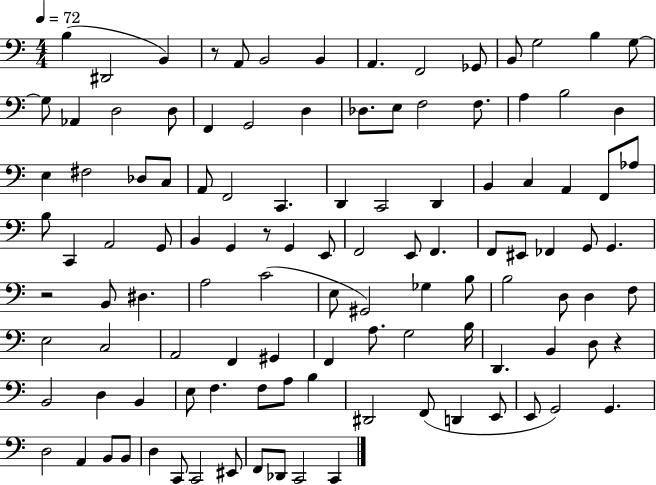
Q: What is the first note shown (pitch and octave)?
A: B3